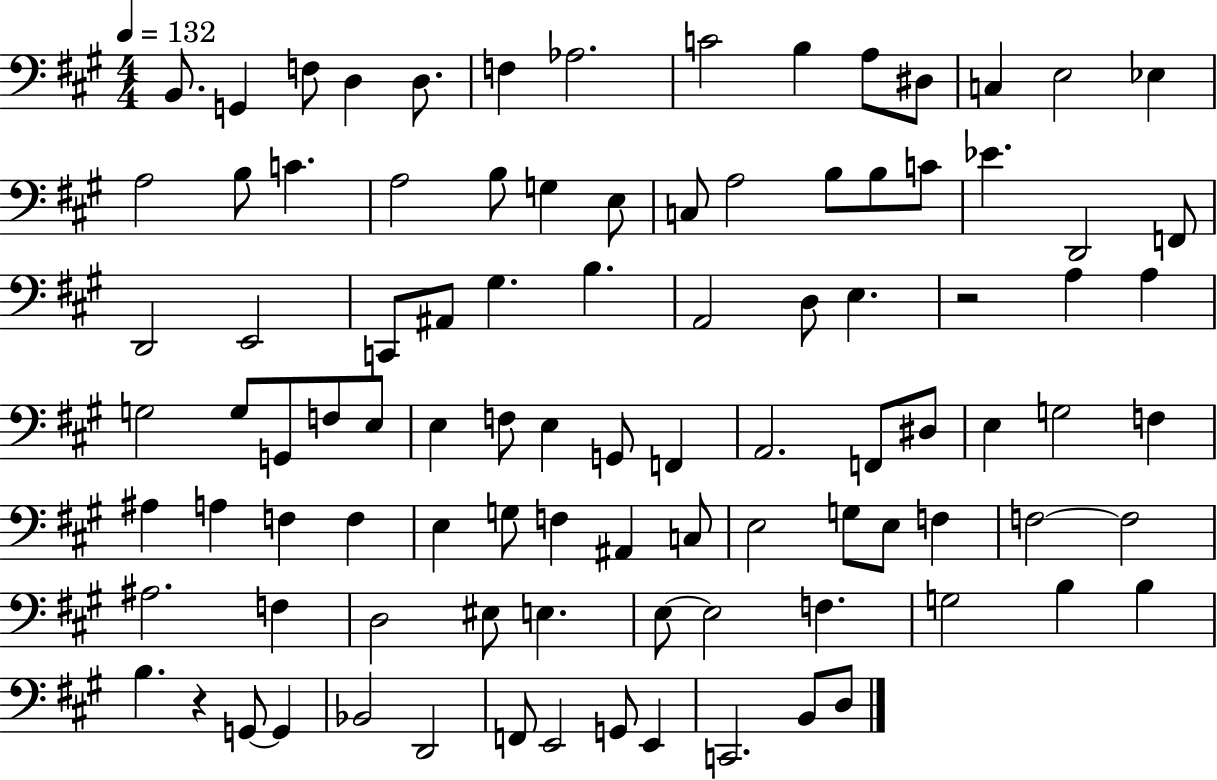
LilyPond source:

{
  \clef bass
  \numericTimeSignature
  \time 4/4
  \key a \major
  \tempo 4 = 132
  b,8. g,4 f8 d4 d8. | f4 aes2. | c'2 b4 a8 dis8 | c4 e2 ees4 | \break a2 b8 c'4. | a2 b8 g4 e8 | c8 a2 b8 b8 c'8 | ees'4. d,2 f,8 | \break d,2 e,2 | c,8 ais,8 gis4. b4. | a,2 d8 e4. | r2 a4 a4 | \break g2 g8 g,8 f8 e8 | e4 f8 e4 g,8 f,4 | a,2. f,8 dis8 | e4 g2 f4 | \break ais4 a4 f4 f4 | e4 g8 f4 ais,4 c8 | e2 g8 e8 f4 | f2~ f2 | \break ais2. f4 | d2 eis8 e4. | e8~ e2 f4. | g2 b4 b4 | \break b4. r4 g,8~ g,4 | bes,2 d,2 | f,8 e,2 g,8 e,4 | c,2. b,8 d8 | \break \bar "|."
}